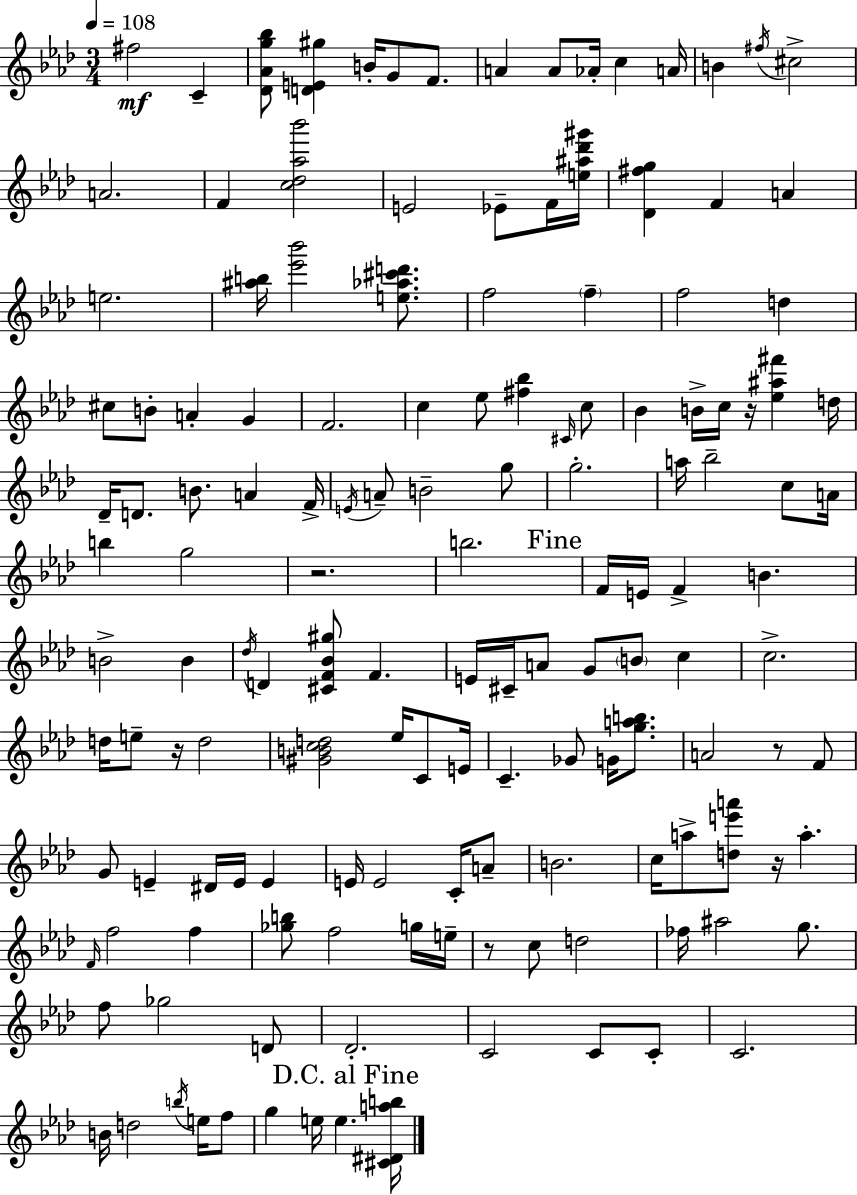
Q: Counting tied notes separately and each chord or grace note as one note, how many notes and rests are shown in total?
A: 144